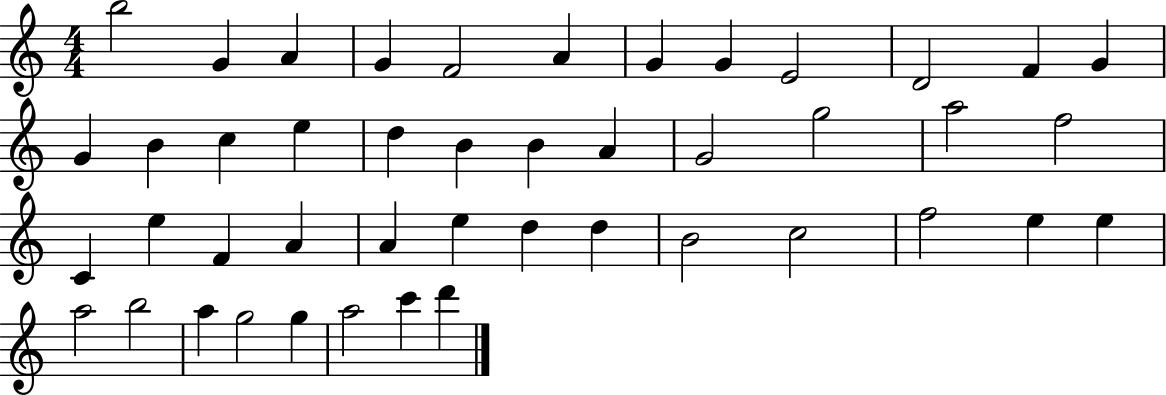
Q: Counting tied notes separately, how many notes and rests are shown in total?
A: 45